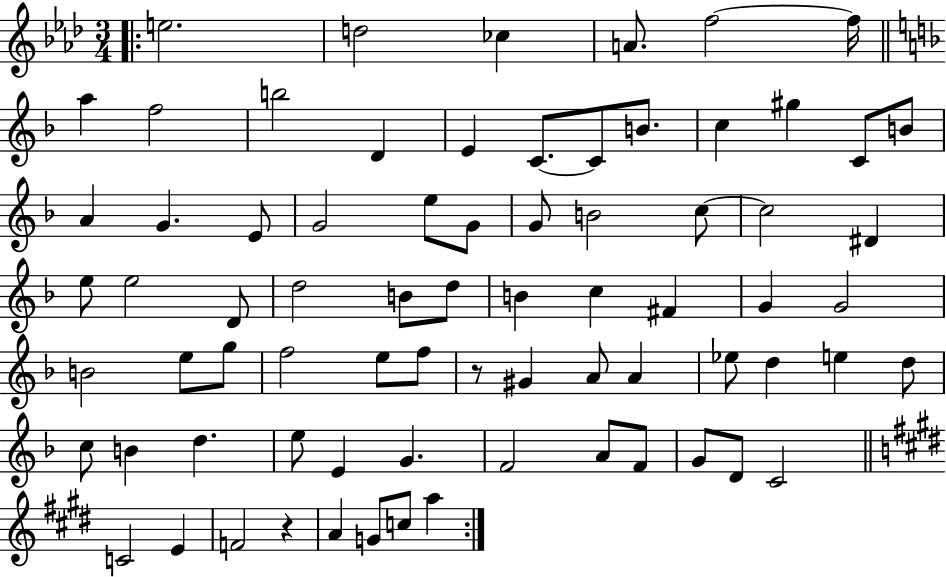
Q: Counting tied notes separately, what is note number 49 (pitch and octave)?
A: A4